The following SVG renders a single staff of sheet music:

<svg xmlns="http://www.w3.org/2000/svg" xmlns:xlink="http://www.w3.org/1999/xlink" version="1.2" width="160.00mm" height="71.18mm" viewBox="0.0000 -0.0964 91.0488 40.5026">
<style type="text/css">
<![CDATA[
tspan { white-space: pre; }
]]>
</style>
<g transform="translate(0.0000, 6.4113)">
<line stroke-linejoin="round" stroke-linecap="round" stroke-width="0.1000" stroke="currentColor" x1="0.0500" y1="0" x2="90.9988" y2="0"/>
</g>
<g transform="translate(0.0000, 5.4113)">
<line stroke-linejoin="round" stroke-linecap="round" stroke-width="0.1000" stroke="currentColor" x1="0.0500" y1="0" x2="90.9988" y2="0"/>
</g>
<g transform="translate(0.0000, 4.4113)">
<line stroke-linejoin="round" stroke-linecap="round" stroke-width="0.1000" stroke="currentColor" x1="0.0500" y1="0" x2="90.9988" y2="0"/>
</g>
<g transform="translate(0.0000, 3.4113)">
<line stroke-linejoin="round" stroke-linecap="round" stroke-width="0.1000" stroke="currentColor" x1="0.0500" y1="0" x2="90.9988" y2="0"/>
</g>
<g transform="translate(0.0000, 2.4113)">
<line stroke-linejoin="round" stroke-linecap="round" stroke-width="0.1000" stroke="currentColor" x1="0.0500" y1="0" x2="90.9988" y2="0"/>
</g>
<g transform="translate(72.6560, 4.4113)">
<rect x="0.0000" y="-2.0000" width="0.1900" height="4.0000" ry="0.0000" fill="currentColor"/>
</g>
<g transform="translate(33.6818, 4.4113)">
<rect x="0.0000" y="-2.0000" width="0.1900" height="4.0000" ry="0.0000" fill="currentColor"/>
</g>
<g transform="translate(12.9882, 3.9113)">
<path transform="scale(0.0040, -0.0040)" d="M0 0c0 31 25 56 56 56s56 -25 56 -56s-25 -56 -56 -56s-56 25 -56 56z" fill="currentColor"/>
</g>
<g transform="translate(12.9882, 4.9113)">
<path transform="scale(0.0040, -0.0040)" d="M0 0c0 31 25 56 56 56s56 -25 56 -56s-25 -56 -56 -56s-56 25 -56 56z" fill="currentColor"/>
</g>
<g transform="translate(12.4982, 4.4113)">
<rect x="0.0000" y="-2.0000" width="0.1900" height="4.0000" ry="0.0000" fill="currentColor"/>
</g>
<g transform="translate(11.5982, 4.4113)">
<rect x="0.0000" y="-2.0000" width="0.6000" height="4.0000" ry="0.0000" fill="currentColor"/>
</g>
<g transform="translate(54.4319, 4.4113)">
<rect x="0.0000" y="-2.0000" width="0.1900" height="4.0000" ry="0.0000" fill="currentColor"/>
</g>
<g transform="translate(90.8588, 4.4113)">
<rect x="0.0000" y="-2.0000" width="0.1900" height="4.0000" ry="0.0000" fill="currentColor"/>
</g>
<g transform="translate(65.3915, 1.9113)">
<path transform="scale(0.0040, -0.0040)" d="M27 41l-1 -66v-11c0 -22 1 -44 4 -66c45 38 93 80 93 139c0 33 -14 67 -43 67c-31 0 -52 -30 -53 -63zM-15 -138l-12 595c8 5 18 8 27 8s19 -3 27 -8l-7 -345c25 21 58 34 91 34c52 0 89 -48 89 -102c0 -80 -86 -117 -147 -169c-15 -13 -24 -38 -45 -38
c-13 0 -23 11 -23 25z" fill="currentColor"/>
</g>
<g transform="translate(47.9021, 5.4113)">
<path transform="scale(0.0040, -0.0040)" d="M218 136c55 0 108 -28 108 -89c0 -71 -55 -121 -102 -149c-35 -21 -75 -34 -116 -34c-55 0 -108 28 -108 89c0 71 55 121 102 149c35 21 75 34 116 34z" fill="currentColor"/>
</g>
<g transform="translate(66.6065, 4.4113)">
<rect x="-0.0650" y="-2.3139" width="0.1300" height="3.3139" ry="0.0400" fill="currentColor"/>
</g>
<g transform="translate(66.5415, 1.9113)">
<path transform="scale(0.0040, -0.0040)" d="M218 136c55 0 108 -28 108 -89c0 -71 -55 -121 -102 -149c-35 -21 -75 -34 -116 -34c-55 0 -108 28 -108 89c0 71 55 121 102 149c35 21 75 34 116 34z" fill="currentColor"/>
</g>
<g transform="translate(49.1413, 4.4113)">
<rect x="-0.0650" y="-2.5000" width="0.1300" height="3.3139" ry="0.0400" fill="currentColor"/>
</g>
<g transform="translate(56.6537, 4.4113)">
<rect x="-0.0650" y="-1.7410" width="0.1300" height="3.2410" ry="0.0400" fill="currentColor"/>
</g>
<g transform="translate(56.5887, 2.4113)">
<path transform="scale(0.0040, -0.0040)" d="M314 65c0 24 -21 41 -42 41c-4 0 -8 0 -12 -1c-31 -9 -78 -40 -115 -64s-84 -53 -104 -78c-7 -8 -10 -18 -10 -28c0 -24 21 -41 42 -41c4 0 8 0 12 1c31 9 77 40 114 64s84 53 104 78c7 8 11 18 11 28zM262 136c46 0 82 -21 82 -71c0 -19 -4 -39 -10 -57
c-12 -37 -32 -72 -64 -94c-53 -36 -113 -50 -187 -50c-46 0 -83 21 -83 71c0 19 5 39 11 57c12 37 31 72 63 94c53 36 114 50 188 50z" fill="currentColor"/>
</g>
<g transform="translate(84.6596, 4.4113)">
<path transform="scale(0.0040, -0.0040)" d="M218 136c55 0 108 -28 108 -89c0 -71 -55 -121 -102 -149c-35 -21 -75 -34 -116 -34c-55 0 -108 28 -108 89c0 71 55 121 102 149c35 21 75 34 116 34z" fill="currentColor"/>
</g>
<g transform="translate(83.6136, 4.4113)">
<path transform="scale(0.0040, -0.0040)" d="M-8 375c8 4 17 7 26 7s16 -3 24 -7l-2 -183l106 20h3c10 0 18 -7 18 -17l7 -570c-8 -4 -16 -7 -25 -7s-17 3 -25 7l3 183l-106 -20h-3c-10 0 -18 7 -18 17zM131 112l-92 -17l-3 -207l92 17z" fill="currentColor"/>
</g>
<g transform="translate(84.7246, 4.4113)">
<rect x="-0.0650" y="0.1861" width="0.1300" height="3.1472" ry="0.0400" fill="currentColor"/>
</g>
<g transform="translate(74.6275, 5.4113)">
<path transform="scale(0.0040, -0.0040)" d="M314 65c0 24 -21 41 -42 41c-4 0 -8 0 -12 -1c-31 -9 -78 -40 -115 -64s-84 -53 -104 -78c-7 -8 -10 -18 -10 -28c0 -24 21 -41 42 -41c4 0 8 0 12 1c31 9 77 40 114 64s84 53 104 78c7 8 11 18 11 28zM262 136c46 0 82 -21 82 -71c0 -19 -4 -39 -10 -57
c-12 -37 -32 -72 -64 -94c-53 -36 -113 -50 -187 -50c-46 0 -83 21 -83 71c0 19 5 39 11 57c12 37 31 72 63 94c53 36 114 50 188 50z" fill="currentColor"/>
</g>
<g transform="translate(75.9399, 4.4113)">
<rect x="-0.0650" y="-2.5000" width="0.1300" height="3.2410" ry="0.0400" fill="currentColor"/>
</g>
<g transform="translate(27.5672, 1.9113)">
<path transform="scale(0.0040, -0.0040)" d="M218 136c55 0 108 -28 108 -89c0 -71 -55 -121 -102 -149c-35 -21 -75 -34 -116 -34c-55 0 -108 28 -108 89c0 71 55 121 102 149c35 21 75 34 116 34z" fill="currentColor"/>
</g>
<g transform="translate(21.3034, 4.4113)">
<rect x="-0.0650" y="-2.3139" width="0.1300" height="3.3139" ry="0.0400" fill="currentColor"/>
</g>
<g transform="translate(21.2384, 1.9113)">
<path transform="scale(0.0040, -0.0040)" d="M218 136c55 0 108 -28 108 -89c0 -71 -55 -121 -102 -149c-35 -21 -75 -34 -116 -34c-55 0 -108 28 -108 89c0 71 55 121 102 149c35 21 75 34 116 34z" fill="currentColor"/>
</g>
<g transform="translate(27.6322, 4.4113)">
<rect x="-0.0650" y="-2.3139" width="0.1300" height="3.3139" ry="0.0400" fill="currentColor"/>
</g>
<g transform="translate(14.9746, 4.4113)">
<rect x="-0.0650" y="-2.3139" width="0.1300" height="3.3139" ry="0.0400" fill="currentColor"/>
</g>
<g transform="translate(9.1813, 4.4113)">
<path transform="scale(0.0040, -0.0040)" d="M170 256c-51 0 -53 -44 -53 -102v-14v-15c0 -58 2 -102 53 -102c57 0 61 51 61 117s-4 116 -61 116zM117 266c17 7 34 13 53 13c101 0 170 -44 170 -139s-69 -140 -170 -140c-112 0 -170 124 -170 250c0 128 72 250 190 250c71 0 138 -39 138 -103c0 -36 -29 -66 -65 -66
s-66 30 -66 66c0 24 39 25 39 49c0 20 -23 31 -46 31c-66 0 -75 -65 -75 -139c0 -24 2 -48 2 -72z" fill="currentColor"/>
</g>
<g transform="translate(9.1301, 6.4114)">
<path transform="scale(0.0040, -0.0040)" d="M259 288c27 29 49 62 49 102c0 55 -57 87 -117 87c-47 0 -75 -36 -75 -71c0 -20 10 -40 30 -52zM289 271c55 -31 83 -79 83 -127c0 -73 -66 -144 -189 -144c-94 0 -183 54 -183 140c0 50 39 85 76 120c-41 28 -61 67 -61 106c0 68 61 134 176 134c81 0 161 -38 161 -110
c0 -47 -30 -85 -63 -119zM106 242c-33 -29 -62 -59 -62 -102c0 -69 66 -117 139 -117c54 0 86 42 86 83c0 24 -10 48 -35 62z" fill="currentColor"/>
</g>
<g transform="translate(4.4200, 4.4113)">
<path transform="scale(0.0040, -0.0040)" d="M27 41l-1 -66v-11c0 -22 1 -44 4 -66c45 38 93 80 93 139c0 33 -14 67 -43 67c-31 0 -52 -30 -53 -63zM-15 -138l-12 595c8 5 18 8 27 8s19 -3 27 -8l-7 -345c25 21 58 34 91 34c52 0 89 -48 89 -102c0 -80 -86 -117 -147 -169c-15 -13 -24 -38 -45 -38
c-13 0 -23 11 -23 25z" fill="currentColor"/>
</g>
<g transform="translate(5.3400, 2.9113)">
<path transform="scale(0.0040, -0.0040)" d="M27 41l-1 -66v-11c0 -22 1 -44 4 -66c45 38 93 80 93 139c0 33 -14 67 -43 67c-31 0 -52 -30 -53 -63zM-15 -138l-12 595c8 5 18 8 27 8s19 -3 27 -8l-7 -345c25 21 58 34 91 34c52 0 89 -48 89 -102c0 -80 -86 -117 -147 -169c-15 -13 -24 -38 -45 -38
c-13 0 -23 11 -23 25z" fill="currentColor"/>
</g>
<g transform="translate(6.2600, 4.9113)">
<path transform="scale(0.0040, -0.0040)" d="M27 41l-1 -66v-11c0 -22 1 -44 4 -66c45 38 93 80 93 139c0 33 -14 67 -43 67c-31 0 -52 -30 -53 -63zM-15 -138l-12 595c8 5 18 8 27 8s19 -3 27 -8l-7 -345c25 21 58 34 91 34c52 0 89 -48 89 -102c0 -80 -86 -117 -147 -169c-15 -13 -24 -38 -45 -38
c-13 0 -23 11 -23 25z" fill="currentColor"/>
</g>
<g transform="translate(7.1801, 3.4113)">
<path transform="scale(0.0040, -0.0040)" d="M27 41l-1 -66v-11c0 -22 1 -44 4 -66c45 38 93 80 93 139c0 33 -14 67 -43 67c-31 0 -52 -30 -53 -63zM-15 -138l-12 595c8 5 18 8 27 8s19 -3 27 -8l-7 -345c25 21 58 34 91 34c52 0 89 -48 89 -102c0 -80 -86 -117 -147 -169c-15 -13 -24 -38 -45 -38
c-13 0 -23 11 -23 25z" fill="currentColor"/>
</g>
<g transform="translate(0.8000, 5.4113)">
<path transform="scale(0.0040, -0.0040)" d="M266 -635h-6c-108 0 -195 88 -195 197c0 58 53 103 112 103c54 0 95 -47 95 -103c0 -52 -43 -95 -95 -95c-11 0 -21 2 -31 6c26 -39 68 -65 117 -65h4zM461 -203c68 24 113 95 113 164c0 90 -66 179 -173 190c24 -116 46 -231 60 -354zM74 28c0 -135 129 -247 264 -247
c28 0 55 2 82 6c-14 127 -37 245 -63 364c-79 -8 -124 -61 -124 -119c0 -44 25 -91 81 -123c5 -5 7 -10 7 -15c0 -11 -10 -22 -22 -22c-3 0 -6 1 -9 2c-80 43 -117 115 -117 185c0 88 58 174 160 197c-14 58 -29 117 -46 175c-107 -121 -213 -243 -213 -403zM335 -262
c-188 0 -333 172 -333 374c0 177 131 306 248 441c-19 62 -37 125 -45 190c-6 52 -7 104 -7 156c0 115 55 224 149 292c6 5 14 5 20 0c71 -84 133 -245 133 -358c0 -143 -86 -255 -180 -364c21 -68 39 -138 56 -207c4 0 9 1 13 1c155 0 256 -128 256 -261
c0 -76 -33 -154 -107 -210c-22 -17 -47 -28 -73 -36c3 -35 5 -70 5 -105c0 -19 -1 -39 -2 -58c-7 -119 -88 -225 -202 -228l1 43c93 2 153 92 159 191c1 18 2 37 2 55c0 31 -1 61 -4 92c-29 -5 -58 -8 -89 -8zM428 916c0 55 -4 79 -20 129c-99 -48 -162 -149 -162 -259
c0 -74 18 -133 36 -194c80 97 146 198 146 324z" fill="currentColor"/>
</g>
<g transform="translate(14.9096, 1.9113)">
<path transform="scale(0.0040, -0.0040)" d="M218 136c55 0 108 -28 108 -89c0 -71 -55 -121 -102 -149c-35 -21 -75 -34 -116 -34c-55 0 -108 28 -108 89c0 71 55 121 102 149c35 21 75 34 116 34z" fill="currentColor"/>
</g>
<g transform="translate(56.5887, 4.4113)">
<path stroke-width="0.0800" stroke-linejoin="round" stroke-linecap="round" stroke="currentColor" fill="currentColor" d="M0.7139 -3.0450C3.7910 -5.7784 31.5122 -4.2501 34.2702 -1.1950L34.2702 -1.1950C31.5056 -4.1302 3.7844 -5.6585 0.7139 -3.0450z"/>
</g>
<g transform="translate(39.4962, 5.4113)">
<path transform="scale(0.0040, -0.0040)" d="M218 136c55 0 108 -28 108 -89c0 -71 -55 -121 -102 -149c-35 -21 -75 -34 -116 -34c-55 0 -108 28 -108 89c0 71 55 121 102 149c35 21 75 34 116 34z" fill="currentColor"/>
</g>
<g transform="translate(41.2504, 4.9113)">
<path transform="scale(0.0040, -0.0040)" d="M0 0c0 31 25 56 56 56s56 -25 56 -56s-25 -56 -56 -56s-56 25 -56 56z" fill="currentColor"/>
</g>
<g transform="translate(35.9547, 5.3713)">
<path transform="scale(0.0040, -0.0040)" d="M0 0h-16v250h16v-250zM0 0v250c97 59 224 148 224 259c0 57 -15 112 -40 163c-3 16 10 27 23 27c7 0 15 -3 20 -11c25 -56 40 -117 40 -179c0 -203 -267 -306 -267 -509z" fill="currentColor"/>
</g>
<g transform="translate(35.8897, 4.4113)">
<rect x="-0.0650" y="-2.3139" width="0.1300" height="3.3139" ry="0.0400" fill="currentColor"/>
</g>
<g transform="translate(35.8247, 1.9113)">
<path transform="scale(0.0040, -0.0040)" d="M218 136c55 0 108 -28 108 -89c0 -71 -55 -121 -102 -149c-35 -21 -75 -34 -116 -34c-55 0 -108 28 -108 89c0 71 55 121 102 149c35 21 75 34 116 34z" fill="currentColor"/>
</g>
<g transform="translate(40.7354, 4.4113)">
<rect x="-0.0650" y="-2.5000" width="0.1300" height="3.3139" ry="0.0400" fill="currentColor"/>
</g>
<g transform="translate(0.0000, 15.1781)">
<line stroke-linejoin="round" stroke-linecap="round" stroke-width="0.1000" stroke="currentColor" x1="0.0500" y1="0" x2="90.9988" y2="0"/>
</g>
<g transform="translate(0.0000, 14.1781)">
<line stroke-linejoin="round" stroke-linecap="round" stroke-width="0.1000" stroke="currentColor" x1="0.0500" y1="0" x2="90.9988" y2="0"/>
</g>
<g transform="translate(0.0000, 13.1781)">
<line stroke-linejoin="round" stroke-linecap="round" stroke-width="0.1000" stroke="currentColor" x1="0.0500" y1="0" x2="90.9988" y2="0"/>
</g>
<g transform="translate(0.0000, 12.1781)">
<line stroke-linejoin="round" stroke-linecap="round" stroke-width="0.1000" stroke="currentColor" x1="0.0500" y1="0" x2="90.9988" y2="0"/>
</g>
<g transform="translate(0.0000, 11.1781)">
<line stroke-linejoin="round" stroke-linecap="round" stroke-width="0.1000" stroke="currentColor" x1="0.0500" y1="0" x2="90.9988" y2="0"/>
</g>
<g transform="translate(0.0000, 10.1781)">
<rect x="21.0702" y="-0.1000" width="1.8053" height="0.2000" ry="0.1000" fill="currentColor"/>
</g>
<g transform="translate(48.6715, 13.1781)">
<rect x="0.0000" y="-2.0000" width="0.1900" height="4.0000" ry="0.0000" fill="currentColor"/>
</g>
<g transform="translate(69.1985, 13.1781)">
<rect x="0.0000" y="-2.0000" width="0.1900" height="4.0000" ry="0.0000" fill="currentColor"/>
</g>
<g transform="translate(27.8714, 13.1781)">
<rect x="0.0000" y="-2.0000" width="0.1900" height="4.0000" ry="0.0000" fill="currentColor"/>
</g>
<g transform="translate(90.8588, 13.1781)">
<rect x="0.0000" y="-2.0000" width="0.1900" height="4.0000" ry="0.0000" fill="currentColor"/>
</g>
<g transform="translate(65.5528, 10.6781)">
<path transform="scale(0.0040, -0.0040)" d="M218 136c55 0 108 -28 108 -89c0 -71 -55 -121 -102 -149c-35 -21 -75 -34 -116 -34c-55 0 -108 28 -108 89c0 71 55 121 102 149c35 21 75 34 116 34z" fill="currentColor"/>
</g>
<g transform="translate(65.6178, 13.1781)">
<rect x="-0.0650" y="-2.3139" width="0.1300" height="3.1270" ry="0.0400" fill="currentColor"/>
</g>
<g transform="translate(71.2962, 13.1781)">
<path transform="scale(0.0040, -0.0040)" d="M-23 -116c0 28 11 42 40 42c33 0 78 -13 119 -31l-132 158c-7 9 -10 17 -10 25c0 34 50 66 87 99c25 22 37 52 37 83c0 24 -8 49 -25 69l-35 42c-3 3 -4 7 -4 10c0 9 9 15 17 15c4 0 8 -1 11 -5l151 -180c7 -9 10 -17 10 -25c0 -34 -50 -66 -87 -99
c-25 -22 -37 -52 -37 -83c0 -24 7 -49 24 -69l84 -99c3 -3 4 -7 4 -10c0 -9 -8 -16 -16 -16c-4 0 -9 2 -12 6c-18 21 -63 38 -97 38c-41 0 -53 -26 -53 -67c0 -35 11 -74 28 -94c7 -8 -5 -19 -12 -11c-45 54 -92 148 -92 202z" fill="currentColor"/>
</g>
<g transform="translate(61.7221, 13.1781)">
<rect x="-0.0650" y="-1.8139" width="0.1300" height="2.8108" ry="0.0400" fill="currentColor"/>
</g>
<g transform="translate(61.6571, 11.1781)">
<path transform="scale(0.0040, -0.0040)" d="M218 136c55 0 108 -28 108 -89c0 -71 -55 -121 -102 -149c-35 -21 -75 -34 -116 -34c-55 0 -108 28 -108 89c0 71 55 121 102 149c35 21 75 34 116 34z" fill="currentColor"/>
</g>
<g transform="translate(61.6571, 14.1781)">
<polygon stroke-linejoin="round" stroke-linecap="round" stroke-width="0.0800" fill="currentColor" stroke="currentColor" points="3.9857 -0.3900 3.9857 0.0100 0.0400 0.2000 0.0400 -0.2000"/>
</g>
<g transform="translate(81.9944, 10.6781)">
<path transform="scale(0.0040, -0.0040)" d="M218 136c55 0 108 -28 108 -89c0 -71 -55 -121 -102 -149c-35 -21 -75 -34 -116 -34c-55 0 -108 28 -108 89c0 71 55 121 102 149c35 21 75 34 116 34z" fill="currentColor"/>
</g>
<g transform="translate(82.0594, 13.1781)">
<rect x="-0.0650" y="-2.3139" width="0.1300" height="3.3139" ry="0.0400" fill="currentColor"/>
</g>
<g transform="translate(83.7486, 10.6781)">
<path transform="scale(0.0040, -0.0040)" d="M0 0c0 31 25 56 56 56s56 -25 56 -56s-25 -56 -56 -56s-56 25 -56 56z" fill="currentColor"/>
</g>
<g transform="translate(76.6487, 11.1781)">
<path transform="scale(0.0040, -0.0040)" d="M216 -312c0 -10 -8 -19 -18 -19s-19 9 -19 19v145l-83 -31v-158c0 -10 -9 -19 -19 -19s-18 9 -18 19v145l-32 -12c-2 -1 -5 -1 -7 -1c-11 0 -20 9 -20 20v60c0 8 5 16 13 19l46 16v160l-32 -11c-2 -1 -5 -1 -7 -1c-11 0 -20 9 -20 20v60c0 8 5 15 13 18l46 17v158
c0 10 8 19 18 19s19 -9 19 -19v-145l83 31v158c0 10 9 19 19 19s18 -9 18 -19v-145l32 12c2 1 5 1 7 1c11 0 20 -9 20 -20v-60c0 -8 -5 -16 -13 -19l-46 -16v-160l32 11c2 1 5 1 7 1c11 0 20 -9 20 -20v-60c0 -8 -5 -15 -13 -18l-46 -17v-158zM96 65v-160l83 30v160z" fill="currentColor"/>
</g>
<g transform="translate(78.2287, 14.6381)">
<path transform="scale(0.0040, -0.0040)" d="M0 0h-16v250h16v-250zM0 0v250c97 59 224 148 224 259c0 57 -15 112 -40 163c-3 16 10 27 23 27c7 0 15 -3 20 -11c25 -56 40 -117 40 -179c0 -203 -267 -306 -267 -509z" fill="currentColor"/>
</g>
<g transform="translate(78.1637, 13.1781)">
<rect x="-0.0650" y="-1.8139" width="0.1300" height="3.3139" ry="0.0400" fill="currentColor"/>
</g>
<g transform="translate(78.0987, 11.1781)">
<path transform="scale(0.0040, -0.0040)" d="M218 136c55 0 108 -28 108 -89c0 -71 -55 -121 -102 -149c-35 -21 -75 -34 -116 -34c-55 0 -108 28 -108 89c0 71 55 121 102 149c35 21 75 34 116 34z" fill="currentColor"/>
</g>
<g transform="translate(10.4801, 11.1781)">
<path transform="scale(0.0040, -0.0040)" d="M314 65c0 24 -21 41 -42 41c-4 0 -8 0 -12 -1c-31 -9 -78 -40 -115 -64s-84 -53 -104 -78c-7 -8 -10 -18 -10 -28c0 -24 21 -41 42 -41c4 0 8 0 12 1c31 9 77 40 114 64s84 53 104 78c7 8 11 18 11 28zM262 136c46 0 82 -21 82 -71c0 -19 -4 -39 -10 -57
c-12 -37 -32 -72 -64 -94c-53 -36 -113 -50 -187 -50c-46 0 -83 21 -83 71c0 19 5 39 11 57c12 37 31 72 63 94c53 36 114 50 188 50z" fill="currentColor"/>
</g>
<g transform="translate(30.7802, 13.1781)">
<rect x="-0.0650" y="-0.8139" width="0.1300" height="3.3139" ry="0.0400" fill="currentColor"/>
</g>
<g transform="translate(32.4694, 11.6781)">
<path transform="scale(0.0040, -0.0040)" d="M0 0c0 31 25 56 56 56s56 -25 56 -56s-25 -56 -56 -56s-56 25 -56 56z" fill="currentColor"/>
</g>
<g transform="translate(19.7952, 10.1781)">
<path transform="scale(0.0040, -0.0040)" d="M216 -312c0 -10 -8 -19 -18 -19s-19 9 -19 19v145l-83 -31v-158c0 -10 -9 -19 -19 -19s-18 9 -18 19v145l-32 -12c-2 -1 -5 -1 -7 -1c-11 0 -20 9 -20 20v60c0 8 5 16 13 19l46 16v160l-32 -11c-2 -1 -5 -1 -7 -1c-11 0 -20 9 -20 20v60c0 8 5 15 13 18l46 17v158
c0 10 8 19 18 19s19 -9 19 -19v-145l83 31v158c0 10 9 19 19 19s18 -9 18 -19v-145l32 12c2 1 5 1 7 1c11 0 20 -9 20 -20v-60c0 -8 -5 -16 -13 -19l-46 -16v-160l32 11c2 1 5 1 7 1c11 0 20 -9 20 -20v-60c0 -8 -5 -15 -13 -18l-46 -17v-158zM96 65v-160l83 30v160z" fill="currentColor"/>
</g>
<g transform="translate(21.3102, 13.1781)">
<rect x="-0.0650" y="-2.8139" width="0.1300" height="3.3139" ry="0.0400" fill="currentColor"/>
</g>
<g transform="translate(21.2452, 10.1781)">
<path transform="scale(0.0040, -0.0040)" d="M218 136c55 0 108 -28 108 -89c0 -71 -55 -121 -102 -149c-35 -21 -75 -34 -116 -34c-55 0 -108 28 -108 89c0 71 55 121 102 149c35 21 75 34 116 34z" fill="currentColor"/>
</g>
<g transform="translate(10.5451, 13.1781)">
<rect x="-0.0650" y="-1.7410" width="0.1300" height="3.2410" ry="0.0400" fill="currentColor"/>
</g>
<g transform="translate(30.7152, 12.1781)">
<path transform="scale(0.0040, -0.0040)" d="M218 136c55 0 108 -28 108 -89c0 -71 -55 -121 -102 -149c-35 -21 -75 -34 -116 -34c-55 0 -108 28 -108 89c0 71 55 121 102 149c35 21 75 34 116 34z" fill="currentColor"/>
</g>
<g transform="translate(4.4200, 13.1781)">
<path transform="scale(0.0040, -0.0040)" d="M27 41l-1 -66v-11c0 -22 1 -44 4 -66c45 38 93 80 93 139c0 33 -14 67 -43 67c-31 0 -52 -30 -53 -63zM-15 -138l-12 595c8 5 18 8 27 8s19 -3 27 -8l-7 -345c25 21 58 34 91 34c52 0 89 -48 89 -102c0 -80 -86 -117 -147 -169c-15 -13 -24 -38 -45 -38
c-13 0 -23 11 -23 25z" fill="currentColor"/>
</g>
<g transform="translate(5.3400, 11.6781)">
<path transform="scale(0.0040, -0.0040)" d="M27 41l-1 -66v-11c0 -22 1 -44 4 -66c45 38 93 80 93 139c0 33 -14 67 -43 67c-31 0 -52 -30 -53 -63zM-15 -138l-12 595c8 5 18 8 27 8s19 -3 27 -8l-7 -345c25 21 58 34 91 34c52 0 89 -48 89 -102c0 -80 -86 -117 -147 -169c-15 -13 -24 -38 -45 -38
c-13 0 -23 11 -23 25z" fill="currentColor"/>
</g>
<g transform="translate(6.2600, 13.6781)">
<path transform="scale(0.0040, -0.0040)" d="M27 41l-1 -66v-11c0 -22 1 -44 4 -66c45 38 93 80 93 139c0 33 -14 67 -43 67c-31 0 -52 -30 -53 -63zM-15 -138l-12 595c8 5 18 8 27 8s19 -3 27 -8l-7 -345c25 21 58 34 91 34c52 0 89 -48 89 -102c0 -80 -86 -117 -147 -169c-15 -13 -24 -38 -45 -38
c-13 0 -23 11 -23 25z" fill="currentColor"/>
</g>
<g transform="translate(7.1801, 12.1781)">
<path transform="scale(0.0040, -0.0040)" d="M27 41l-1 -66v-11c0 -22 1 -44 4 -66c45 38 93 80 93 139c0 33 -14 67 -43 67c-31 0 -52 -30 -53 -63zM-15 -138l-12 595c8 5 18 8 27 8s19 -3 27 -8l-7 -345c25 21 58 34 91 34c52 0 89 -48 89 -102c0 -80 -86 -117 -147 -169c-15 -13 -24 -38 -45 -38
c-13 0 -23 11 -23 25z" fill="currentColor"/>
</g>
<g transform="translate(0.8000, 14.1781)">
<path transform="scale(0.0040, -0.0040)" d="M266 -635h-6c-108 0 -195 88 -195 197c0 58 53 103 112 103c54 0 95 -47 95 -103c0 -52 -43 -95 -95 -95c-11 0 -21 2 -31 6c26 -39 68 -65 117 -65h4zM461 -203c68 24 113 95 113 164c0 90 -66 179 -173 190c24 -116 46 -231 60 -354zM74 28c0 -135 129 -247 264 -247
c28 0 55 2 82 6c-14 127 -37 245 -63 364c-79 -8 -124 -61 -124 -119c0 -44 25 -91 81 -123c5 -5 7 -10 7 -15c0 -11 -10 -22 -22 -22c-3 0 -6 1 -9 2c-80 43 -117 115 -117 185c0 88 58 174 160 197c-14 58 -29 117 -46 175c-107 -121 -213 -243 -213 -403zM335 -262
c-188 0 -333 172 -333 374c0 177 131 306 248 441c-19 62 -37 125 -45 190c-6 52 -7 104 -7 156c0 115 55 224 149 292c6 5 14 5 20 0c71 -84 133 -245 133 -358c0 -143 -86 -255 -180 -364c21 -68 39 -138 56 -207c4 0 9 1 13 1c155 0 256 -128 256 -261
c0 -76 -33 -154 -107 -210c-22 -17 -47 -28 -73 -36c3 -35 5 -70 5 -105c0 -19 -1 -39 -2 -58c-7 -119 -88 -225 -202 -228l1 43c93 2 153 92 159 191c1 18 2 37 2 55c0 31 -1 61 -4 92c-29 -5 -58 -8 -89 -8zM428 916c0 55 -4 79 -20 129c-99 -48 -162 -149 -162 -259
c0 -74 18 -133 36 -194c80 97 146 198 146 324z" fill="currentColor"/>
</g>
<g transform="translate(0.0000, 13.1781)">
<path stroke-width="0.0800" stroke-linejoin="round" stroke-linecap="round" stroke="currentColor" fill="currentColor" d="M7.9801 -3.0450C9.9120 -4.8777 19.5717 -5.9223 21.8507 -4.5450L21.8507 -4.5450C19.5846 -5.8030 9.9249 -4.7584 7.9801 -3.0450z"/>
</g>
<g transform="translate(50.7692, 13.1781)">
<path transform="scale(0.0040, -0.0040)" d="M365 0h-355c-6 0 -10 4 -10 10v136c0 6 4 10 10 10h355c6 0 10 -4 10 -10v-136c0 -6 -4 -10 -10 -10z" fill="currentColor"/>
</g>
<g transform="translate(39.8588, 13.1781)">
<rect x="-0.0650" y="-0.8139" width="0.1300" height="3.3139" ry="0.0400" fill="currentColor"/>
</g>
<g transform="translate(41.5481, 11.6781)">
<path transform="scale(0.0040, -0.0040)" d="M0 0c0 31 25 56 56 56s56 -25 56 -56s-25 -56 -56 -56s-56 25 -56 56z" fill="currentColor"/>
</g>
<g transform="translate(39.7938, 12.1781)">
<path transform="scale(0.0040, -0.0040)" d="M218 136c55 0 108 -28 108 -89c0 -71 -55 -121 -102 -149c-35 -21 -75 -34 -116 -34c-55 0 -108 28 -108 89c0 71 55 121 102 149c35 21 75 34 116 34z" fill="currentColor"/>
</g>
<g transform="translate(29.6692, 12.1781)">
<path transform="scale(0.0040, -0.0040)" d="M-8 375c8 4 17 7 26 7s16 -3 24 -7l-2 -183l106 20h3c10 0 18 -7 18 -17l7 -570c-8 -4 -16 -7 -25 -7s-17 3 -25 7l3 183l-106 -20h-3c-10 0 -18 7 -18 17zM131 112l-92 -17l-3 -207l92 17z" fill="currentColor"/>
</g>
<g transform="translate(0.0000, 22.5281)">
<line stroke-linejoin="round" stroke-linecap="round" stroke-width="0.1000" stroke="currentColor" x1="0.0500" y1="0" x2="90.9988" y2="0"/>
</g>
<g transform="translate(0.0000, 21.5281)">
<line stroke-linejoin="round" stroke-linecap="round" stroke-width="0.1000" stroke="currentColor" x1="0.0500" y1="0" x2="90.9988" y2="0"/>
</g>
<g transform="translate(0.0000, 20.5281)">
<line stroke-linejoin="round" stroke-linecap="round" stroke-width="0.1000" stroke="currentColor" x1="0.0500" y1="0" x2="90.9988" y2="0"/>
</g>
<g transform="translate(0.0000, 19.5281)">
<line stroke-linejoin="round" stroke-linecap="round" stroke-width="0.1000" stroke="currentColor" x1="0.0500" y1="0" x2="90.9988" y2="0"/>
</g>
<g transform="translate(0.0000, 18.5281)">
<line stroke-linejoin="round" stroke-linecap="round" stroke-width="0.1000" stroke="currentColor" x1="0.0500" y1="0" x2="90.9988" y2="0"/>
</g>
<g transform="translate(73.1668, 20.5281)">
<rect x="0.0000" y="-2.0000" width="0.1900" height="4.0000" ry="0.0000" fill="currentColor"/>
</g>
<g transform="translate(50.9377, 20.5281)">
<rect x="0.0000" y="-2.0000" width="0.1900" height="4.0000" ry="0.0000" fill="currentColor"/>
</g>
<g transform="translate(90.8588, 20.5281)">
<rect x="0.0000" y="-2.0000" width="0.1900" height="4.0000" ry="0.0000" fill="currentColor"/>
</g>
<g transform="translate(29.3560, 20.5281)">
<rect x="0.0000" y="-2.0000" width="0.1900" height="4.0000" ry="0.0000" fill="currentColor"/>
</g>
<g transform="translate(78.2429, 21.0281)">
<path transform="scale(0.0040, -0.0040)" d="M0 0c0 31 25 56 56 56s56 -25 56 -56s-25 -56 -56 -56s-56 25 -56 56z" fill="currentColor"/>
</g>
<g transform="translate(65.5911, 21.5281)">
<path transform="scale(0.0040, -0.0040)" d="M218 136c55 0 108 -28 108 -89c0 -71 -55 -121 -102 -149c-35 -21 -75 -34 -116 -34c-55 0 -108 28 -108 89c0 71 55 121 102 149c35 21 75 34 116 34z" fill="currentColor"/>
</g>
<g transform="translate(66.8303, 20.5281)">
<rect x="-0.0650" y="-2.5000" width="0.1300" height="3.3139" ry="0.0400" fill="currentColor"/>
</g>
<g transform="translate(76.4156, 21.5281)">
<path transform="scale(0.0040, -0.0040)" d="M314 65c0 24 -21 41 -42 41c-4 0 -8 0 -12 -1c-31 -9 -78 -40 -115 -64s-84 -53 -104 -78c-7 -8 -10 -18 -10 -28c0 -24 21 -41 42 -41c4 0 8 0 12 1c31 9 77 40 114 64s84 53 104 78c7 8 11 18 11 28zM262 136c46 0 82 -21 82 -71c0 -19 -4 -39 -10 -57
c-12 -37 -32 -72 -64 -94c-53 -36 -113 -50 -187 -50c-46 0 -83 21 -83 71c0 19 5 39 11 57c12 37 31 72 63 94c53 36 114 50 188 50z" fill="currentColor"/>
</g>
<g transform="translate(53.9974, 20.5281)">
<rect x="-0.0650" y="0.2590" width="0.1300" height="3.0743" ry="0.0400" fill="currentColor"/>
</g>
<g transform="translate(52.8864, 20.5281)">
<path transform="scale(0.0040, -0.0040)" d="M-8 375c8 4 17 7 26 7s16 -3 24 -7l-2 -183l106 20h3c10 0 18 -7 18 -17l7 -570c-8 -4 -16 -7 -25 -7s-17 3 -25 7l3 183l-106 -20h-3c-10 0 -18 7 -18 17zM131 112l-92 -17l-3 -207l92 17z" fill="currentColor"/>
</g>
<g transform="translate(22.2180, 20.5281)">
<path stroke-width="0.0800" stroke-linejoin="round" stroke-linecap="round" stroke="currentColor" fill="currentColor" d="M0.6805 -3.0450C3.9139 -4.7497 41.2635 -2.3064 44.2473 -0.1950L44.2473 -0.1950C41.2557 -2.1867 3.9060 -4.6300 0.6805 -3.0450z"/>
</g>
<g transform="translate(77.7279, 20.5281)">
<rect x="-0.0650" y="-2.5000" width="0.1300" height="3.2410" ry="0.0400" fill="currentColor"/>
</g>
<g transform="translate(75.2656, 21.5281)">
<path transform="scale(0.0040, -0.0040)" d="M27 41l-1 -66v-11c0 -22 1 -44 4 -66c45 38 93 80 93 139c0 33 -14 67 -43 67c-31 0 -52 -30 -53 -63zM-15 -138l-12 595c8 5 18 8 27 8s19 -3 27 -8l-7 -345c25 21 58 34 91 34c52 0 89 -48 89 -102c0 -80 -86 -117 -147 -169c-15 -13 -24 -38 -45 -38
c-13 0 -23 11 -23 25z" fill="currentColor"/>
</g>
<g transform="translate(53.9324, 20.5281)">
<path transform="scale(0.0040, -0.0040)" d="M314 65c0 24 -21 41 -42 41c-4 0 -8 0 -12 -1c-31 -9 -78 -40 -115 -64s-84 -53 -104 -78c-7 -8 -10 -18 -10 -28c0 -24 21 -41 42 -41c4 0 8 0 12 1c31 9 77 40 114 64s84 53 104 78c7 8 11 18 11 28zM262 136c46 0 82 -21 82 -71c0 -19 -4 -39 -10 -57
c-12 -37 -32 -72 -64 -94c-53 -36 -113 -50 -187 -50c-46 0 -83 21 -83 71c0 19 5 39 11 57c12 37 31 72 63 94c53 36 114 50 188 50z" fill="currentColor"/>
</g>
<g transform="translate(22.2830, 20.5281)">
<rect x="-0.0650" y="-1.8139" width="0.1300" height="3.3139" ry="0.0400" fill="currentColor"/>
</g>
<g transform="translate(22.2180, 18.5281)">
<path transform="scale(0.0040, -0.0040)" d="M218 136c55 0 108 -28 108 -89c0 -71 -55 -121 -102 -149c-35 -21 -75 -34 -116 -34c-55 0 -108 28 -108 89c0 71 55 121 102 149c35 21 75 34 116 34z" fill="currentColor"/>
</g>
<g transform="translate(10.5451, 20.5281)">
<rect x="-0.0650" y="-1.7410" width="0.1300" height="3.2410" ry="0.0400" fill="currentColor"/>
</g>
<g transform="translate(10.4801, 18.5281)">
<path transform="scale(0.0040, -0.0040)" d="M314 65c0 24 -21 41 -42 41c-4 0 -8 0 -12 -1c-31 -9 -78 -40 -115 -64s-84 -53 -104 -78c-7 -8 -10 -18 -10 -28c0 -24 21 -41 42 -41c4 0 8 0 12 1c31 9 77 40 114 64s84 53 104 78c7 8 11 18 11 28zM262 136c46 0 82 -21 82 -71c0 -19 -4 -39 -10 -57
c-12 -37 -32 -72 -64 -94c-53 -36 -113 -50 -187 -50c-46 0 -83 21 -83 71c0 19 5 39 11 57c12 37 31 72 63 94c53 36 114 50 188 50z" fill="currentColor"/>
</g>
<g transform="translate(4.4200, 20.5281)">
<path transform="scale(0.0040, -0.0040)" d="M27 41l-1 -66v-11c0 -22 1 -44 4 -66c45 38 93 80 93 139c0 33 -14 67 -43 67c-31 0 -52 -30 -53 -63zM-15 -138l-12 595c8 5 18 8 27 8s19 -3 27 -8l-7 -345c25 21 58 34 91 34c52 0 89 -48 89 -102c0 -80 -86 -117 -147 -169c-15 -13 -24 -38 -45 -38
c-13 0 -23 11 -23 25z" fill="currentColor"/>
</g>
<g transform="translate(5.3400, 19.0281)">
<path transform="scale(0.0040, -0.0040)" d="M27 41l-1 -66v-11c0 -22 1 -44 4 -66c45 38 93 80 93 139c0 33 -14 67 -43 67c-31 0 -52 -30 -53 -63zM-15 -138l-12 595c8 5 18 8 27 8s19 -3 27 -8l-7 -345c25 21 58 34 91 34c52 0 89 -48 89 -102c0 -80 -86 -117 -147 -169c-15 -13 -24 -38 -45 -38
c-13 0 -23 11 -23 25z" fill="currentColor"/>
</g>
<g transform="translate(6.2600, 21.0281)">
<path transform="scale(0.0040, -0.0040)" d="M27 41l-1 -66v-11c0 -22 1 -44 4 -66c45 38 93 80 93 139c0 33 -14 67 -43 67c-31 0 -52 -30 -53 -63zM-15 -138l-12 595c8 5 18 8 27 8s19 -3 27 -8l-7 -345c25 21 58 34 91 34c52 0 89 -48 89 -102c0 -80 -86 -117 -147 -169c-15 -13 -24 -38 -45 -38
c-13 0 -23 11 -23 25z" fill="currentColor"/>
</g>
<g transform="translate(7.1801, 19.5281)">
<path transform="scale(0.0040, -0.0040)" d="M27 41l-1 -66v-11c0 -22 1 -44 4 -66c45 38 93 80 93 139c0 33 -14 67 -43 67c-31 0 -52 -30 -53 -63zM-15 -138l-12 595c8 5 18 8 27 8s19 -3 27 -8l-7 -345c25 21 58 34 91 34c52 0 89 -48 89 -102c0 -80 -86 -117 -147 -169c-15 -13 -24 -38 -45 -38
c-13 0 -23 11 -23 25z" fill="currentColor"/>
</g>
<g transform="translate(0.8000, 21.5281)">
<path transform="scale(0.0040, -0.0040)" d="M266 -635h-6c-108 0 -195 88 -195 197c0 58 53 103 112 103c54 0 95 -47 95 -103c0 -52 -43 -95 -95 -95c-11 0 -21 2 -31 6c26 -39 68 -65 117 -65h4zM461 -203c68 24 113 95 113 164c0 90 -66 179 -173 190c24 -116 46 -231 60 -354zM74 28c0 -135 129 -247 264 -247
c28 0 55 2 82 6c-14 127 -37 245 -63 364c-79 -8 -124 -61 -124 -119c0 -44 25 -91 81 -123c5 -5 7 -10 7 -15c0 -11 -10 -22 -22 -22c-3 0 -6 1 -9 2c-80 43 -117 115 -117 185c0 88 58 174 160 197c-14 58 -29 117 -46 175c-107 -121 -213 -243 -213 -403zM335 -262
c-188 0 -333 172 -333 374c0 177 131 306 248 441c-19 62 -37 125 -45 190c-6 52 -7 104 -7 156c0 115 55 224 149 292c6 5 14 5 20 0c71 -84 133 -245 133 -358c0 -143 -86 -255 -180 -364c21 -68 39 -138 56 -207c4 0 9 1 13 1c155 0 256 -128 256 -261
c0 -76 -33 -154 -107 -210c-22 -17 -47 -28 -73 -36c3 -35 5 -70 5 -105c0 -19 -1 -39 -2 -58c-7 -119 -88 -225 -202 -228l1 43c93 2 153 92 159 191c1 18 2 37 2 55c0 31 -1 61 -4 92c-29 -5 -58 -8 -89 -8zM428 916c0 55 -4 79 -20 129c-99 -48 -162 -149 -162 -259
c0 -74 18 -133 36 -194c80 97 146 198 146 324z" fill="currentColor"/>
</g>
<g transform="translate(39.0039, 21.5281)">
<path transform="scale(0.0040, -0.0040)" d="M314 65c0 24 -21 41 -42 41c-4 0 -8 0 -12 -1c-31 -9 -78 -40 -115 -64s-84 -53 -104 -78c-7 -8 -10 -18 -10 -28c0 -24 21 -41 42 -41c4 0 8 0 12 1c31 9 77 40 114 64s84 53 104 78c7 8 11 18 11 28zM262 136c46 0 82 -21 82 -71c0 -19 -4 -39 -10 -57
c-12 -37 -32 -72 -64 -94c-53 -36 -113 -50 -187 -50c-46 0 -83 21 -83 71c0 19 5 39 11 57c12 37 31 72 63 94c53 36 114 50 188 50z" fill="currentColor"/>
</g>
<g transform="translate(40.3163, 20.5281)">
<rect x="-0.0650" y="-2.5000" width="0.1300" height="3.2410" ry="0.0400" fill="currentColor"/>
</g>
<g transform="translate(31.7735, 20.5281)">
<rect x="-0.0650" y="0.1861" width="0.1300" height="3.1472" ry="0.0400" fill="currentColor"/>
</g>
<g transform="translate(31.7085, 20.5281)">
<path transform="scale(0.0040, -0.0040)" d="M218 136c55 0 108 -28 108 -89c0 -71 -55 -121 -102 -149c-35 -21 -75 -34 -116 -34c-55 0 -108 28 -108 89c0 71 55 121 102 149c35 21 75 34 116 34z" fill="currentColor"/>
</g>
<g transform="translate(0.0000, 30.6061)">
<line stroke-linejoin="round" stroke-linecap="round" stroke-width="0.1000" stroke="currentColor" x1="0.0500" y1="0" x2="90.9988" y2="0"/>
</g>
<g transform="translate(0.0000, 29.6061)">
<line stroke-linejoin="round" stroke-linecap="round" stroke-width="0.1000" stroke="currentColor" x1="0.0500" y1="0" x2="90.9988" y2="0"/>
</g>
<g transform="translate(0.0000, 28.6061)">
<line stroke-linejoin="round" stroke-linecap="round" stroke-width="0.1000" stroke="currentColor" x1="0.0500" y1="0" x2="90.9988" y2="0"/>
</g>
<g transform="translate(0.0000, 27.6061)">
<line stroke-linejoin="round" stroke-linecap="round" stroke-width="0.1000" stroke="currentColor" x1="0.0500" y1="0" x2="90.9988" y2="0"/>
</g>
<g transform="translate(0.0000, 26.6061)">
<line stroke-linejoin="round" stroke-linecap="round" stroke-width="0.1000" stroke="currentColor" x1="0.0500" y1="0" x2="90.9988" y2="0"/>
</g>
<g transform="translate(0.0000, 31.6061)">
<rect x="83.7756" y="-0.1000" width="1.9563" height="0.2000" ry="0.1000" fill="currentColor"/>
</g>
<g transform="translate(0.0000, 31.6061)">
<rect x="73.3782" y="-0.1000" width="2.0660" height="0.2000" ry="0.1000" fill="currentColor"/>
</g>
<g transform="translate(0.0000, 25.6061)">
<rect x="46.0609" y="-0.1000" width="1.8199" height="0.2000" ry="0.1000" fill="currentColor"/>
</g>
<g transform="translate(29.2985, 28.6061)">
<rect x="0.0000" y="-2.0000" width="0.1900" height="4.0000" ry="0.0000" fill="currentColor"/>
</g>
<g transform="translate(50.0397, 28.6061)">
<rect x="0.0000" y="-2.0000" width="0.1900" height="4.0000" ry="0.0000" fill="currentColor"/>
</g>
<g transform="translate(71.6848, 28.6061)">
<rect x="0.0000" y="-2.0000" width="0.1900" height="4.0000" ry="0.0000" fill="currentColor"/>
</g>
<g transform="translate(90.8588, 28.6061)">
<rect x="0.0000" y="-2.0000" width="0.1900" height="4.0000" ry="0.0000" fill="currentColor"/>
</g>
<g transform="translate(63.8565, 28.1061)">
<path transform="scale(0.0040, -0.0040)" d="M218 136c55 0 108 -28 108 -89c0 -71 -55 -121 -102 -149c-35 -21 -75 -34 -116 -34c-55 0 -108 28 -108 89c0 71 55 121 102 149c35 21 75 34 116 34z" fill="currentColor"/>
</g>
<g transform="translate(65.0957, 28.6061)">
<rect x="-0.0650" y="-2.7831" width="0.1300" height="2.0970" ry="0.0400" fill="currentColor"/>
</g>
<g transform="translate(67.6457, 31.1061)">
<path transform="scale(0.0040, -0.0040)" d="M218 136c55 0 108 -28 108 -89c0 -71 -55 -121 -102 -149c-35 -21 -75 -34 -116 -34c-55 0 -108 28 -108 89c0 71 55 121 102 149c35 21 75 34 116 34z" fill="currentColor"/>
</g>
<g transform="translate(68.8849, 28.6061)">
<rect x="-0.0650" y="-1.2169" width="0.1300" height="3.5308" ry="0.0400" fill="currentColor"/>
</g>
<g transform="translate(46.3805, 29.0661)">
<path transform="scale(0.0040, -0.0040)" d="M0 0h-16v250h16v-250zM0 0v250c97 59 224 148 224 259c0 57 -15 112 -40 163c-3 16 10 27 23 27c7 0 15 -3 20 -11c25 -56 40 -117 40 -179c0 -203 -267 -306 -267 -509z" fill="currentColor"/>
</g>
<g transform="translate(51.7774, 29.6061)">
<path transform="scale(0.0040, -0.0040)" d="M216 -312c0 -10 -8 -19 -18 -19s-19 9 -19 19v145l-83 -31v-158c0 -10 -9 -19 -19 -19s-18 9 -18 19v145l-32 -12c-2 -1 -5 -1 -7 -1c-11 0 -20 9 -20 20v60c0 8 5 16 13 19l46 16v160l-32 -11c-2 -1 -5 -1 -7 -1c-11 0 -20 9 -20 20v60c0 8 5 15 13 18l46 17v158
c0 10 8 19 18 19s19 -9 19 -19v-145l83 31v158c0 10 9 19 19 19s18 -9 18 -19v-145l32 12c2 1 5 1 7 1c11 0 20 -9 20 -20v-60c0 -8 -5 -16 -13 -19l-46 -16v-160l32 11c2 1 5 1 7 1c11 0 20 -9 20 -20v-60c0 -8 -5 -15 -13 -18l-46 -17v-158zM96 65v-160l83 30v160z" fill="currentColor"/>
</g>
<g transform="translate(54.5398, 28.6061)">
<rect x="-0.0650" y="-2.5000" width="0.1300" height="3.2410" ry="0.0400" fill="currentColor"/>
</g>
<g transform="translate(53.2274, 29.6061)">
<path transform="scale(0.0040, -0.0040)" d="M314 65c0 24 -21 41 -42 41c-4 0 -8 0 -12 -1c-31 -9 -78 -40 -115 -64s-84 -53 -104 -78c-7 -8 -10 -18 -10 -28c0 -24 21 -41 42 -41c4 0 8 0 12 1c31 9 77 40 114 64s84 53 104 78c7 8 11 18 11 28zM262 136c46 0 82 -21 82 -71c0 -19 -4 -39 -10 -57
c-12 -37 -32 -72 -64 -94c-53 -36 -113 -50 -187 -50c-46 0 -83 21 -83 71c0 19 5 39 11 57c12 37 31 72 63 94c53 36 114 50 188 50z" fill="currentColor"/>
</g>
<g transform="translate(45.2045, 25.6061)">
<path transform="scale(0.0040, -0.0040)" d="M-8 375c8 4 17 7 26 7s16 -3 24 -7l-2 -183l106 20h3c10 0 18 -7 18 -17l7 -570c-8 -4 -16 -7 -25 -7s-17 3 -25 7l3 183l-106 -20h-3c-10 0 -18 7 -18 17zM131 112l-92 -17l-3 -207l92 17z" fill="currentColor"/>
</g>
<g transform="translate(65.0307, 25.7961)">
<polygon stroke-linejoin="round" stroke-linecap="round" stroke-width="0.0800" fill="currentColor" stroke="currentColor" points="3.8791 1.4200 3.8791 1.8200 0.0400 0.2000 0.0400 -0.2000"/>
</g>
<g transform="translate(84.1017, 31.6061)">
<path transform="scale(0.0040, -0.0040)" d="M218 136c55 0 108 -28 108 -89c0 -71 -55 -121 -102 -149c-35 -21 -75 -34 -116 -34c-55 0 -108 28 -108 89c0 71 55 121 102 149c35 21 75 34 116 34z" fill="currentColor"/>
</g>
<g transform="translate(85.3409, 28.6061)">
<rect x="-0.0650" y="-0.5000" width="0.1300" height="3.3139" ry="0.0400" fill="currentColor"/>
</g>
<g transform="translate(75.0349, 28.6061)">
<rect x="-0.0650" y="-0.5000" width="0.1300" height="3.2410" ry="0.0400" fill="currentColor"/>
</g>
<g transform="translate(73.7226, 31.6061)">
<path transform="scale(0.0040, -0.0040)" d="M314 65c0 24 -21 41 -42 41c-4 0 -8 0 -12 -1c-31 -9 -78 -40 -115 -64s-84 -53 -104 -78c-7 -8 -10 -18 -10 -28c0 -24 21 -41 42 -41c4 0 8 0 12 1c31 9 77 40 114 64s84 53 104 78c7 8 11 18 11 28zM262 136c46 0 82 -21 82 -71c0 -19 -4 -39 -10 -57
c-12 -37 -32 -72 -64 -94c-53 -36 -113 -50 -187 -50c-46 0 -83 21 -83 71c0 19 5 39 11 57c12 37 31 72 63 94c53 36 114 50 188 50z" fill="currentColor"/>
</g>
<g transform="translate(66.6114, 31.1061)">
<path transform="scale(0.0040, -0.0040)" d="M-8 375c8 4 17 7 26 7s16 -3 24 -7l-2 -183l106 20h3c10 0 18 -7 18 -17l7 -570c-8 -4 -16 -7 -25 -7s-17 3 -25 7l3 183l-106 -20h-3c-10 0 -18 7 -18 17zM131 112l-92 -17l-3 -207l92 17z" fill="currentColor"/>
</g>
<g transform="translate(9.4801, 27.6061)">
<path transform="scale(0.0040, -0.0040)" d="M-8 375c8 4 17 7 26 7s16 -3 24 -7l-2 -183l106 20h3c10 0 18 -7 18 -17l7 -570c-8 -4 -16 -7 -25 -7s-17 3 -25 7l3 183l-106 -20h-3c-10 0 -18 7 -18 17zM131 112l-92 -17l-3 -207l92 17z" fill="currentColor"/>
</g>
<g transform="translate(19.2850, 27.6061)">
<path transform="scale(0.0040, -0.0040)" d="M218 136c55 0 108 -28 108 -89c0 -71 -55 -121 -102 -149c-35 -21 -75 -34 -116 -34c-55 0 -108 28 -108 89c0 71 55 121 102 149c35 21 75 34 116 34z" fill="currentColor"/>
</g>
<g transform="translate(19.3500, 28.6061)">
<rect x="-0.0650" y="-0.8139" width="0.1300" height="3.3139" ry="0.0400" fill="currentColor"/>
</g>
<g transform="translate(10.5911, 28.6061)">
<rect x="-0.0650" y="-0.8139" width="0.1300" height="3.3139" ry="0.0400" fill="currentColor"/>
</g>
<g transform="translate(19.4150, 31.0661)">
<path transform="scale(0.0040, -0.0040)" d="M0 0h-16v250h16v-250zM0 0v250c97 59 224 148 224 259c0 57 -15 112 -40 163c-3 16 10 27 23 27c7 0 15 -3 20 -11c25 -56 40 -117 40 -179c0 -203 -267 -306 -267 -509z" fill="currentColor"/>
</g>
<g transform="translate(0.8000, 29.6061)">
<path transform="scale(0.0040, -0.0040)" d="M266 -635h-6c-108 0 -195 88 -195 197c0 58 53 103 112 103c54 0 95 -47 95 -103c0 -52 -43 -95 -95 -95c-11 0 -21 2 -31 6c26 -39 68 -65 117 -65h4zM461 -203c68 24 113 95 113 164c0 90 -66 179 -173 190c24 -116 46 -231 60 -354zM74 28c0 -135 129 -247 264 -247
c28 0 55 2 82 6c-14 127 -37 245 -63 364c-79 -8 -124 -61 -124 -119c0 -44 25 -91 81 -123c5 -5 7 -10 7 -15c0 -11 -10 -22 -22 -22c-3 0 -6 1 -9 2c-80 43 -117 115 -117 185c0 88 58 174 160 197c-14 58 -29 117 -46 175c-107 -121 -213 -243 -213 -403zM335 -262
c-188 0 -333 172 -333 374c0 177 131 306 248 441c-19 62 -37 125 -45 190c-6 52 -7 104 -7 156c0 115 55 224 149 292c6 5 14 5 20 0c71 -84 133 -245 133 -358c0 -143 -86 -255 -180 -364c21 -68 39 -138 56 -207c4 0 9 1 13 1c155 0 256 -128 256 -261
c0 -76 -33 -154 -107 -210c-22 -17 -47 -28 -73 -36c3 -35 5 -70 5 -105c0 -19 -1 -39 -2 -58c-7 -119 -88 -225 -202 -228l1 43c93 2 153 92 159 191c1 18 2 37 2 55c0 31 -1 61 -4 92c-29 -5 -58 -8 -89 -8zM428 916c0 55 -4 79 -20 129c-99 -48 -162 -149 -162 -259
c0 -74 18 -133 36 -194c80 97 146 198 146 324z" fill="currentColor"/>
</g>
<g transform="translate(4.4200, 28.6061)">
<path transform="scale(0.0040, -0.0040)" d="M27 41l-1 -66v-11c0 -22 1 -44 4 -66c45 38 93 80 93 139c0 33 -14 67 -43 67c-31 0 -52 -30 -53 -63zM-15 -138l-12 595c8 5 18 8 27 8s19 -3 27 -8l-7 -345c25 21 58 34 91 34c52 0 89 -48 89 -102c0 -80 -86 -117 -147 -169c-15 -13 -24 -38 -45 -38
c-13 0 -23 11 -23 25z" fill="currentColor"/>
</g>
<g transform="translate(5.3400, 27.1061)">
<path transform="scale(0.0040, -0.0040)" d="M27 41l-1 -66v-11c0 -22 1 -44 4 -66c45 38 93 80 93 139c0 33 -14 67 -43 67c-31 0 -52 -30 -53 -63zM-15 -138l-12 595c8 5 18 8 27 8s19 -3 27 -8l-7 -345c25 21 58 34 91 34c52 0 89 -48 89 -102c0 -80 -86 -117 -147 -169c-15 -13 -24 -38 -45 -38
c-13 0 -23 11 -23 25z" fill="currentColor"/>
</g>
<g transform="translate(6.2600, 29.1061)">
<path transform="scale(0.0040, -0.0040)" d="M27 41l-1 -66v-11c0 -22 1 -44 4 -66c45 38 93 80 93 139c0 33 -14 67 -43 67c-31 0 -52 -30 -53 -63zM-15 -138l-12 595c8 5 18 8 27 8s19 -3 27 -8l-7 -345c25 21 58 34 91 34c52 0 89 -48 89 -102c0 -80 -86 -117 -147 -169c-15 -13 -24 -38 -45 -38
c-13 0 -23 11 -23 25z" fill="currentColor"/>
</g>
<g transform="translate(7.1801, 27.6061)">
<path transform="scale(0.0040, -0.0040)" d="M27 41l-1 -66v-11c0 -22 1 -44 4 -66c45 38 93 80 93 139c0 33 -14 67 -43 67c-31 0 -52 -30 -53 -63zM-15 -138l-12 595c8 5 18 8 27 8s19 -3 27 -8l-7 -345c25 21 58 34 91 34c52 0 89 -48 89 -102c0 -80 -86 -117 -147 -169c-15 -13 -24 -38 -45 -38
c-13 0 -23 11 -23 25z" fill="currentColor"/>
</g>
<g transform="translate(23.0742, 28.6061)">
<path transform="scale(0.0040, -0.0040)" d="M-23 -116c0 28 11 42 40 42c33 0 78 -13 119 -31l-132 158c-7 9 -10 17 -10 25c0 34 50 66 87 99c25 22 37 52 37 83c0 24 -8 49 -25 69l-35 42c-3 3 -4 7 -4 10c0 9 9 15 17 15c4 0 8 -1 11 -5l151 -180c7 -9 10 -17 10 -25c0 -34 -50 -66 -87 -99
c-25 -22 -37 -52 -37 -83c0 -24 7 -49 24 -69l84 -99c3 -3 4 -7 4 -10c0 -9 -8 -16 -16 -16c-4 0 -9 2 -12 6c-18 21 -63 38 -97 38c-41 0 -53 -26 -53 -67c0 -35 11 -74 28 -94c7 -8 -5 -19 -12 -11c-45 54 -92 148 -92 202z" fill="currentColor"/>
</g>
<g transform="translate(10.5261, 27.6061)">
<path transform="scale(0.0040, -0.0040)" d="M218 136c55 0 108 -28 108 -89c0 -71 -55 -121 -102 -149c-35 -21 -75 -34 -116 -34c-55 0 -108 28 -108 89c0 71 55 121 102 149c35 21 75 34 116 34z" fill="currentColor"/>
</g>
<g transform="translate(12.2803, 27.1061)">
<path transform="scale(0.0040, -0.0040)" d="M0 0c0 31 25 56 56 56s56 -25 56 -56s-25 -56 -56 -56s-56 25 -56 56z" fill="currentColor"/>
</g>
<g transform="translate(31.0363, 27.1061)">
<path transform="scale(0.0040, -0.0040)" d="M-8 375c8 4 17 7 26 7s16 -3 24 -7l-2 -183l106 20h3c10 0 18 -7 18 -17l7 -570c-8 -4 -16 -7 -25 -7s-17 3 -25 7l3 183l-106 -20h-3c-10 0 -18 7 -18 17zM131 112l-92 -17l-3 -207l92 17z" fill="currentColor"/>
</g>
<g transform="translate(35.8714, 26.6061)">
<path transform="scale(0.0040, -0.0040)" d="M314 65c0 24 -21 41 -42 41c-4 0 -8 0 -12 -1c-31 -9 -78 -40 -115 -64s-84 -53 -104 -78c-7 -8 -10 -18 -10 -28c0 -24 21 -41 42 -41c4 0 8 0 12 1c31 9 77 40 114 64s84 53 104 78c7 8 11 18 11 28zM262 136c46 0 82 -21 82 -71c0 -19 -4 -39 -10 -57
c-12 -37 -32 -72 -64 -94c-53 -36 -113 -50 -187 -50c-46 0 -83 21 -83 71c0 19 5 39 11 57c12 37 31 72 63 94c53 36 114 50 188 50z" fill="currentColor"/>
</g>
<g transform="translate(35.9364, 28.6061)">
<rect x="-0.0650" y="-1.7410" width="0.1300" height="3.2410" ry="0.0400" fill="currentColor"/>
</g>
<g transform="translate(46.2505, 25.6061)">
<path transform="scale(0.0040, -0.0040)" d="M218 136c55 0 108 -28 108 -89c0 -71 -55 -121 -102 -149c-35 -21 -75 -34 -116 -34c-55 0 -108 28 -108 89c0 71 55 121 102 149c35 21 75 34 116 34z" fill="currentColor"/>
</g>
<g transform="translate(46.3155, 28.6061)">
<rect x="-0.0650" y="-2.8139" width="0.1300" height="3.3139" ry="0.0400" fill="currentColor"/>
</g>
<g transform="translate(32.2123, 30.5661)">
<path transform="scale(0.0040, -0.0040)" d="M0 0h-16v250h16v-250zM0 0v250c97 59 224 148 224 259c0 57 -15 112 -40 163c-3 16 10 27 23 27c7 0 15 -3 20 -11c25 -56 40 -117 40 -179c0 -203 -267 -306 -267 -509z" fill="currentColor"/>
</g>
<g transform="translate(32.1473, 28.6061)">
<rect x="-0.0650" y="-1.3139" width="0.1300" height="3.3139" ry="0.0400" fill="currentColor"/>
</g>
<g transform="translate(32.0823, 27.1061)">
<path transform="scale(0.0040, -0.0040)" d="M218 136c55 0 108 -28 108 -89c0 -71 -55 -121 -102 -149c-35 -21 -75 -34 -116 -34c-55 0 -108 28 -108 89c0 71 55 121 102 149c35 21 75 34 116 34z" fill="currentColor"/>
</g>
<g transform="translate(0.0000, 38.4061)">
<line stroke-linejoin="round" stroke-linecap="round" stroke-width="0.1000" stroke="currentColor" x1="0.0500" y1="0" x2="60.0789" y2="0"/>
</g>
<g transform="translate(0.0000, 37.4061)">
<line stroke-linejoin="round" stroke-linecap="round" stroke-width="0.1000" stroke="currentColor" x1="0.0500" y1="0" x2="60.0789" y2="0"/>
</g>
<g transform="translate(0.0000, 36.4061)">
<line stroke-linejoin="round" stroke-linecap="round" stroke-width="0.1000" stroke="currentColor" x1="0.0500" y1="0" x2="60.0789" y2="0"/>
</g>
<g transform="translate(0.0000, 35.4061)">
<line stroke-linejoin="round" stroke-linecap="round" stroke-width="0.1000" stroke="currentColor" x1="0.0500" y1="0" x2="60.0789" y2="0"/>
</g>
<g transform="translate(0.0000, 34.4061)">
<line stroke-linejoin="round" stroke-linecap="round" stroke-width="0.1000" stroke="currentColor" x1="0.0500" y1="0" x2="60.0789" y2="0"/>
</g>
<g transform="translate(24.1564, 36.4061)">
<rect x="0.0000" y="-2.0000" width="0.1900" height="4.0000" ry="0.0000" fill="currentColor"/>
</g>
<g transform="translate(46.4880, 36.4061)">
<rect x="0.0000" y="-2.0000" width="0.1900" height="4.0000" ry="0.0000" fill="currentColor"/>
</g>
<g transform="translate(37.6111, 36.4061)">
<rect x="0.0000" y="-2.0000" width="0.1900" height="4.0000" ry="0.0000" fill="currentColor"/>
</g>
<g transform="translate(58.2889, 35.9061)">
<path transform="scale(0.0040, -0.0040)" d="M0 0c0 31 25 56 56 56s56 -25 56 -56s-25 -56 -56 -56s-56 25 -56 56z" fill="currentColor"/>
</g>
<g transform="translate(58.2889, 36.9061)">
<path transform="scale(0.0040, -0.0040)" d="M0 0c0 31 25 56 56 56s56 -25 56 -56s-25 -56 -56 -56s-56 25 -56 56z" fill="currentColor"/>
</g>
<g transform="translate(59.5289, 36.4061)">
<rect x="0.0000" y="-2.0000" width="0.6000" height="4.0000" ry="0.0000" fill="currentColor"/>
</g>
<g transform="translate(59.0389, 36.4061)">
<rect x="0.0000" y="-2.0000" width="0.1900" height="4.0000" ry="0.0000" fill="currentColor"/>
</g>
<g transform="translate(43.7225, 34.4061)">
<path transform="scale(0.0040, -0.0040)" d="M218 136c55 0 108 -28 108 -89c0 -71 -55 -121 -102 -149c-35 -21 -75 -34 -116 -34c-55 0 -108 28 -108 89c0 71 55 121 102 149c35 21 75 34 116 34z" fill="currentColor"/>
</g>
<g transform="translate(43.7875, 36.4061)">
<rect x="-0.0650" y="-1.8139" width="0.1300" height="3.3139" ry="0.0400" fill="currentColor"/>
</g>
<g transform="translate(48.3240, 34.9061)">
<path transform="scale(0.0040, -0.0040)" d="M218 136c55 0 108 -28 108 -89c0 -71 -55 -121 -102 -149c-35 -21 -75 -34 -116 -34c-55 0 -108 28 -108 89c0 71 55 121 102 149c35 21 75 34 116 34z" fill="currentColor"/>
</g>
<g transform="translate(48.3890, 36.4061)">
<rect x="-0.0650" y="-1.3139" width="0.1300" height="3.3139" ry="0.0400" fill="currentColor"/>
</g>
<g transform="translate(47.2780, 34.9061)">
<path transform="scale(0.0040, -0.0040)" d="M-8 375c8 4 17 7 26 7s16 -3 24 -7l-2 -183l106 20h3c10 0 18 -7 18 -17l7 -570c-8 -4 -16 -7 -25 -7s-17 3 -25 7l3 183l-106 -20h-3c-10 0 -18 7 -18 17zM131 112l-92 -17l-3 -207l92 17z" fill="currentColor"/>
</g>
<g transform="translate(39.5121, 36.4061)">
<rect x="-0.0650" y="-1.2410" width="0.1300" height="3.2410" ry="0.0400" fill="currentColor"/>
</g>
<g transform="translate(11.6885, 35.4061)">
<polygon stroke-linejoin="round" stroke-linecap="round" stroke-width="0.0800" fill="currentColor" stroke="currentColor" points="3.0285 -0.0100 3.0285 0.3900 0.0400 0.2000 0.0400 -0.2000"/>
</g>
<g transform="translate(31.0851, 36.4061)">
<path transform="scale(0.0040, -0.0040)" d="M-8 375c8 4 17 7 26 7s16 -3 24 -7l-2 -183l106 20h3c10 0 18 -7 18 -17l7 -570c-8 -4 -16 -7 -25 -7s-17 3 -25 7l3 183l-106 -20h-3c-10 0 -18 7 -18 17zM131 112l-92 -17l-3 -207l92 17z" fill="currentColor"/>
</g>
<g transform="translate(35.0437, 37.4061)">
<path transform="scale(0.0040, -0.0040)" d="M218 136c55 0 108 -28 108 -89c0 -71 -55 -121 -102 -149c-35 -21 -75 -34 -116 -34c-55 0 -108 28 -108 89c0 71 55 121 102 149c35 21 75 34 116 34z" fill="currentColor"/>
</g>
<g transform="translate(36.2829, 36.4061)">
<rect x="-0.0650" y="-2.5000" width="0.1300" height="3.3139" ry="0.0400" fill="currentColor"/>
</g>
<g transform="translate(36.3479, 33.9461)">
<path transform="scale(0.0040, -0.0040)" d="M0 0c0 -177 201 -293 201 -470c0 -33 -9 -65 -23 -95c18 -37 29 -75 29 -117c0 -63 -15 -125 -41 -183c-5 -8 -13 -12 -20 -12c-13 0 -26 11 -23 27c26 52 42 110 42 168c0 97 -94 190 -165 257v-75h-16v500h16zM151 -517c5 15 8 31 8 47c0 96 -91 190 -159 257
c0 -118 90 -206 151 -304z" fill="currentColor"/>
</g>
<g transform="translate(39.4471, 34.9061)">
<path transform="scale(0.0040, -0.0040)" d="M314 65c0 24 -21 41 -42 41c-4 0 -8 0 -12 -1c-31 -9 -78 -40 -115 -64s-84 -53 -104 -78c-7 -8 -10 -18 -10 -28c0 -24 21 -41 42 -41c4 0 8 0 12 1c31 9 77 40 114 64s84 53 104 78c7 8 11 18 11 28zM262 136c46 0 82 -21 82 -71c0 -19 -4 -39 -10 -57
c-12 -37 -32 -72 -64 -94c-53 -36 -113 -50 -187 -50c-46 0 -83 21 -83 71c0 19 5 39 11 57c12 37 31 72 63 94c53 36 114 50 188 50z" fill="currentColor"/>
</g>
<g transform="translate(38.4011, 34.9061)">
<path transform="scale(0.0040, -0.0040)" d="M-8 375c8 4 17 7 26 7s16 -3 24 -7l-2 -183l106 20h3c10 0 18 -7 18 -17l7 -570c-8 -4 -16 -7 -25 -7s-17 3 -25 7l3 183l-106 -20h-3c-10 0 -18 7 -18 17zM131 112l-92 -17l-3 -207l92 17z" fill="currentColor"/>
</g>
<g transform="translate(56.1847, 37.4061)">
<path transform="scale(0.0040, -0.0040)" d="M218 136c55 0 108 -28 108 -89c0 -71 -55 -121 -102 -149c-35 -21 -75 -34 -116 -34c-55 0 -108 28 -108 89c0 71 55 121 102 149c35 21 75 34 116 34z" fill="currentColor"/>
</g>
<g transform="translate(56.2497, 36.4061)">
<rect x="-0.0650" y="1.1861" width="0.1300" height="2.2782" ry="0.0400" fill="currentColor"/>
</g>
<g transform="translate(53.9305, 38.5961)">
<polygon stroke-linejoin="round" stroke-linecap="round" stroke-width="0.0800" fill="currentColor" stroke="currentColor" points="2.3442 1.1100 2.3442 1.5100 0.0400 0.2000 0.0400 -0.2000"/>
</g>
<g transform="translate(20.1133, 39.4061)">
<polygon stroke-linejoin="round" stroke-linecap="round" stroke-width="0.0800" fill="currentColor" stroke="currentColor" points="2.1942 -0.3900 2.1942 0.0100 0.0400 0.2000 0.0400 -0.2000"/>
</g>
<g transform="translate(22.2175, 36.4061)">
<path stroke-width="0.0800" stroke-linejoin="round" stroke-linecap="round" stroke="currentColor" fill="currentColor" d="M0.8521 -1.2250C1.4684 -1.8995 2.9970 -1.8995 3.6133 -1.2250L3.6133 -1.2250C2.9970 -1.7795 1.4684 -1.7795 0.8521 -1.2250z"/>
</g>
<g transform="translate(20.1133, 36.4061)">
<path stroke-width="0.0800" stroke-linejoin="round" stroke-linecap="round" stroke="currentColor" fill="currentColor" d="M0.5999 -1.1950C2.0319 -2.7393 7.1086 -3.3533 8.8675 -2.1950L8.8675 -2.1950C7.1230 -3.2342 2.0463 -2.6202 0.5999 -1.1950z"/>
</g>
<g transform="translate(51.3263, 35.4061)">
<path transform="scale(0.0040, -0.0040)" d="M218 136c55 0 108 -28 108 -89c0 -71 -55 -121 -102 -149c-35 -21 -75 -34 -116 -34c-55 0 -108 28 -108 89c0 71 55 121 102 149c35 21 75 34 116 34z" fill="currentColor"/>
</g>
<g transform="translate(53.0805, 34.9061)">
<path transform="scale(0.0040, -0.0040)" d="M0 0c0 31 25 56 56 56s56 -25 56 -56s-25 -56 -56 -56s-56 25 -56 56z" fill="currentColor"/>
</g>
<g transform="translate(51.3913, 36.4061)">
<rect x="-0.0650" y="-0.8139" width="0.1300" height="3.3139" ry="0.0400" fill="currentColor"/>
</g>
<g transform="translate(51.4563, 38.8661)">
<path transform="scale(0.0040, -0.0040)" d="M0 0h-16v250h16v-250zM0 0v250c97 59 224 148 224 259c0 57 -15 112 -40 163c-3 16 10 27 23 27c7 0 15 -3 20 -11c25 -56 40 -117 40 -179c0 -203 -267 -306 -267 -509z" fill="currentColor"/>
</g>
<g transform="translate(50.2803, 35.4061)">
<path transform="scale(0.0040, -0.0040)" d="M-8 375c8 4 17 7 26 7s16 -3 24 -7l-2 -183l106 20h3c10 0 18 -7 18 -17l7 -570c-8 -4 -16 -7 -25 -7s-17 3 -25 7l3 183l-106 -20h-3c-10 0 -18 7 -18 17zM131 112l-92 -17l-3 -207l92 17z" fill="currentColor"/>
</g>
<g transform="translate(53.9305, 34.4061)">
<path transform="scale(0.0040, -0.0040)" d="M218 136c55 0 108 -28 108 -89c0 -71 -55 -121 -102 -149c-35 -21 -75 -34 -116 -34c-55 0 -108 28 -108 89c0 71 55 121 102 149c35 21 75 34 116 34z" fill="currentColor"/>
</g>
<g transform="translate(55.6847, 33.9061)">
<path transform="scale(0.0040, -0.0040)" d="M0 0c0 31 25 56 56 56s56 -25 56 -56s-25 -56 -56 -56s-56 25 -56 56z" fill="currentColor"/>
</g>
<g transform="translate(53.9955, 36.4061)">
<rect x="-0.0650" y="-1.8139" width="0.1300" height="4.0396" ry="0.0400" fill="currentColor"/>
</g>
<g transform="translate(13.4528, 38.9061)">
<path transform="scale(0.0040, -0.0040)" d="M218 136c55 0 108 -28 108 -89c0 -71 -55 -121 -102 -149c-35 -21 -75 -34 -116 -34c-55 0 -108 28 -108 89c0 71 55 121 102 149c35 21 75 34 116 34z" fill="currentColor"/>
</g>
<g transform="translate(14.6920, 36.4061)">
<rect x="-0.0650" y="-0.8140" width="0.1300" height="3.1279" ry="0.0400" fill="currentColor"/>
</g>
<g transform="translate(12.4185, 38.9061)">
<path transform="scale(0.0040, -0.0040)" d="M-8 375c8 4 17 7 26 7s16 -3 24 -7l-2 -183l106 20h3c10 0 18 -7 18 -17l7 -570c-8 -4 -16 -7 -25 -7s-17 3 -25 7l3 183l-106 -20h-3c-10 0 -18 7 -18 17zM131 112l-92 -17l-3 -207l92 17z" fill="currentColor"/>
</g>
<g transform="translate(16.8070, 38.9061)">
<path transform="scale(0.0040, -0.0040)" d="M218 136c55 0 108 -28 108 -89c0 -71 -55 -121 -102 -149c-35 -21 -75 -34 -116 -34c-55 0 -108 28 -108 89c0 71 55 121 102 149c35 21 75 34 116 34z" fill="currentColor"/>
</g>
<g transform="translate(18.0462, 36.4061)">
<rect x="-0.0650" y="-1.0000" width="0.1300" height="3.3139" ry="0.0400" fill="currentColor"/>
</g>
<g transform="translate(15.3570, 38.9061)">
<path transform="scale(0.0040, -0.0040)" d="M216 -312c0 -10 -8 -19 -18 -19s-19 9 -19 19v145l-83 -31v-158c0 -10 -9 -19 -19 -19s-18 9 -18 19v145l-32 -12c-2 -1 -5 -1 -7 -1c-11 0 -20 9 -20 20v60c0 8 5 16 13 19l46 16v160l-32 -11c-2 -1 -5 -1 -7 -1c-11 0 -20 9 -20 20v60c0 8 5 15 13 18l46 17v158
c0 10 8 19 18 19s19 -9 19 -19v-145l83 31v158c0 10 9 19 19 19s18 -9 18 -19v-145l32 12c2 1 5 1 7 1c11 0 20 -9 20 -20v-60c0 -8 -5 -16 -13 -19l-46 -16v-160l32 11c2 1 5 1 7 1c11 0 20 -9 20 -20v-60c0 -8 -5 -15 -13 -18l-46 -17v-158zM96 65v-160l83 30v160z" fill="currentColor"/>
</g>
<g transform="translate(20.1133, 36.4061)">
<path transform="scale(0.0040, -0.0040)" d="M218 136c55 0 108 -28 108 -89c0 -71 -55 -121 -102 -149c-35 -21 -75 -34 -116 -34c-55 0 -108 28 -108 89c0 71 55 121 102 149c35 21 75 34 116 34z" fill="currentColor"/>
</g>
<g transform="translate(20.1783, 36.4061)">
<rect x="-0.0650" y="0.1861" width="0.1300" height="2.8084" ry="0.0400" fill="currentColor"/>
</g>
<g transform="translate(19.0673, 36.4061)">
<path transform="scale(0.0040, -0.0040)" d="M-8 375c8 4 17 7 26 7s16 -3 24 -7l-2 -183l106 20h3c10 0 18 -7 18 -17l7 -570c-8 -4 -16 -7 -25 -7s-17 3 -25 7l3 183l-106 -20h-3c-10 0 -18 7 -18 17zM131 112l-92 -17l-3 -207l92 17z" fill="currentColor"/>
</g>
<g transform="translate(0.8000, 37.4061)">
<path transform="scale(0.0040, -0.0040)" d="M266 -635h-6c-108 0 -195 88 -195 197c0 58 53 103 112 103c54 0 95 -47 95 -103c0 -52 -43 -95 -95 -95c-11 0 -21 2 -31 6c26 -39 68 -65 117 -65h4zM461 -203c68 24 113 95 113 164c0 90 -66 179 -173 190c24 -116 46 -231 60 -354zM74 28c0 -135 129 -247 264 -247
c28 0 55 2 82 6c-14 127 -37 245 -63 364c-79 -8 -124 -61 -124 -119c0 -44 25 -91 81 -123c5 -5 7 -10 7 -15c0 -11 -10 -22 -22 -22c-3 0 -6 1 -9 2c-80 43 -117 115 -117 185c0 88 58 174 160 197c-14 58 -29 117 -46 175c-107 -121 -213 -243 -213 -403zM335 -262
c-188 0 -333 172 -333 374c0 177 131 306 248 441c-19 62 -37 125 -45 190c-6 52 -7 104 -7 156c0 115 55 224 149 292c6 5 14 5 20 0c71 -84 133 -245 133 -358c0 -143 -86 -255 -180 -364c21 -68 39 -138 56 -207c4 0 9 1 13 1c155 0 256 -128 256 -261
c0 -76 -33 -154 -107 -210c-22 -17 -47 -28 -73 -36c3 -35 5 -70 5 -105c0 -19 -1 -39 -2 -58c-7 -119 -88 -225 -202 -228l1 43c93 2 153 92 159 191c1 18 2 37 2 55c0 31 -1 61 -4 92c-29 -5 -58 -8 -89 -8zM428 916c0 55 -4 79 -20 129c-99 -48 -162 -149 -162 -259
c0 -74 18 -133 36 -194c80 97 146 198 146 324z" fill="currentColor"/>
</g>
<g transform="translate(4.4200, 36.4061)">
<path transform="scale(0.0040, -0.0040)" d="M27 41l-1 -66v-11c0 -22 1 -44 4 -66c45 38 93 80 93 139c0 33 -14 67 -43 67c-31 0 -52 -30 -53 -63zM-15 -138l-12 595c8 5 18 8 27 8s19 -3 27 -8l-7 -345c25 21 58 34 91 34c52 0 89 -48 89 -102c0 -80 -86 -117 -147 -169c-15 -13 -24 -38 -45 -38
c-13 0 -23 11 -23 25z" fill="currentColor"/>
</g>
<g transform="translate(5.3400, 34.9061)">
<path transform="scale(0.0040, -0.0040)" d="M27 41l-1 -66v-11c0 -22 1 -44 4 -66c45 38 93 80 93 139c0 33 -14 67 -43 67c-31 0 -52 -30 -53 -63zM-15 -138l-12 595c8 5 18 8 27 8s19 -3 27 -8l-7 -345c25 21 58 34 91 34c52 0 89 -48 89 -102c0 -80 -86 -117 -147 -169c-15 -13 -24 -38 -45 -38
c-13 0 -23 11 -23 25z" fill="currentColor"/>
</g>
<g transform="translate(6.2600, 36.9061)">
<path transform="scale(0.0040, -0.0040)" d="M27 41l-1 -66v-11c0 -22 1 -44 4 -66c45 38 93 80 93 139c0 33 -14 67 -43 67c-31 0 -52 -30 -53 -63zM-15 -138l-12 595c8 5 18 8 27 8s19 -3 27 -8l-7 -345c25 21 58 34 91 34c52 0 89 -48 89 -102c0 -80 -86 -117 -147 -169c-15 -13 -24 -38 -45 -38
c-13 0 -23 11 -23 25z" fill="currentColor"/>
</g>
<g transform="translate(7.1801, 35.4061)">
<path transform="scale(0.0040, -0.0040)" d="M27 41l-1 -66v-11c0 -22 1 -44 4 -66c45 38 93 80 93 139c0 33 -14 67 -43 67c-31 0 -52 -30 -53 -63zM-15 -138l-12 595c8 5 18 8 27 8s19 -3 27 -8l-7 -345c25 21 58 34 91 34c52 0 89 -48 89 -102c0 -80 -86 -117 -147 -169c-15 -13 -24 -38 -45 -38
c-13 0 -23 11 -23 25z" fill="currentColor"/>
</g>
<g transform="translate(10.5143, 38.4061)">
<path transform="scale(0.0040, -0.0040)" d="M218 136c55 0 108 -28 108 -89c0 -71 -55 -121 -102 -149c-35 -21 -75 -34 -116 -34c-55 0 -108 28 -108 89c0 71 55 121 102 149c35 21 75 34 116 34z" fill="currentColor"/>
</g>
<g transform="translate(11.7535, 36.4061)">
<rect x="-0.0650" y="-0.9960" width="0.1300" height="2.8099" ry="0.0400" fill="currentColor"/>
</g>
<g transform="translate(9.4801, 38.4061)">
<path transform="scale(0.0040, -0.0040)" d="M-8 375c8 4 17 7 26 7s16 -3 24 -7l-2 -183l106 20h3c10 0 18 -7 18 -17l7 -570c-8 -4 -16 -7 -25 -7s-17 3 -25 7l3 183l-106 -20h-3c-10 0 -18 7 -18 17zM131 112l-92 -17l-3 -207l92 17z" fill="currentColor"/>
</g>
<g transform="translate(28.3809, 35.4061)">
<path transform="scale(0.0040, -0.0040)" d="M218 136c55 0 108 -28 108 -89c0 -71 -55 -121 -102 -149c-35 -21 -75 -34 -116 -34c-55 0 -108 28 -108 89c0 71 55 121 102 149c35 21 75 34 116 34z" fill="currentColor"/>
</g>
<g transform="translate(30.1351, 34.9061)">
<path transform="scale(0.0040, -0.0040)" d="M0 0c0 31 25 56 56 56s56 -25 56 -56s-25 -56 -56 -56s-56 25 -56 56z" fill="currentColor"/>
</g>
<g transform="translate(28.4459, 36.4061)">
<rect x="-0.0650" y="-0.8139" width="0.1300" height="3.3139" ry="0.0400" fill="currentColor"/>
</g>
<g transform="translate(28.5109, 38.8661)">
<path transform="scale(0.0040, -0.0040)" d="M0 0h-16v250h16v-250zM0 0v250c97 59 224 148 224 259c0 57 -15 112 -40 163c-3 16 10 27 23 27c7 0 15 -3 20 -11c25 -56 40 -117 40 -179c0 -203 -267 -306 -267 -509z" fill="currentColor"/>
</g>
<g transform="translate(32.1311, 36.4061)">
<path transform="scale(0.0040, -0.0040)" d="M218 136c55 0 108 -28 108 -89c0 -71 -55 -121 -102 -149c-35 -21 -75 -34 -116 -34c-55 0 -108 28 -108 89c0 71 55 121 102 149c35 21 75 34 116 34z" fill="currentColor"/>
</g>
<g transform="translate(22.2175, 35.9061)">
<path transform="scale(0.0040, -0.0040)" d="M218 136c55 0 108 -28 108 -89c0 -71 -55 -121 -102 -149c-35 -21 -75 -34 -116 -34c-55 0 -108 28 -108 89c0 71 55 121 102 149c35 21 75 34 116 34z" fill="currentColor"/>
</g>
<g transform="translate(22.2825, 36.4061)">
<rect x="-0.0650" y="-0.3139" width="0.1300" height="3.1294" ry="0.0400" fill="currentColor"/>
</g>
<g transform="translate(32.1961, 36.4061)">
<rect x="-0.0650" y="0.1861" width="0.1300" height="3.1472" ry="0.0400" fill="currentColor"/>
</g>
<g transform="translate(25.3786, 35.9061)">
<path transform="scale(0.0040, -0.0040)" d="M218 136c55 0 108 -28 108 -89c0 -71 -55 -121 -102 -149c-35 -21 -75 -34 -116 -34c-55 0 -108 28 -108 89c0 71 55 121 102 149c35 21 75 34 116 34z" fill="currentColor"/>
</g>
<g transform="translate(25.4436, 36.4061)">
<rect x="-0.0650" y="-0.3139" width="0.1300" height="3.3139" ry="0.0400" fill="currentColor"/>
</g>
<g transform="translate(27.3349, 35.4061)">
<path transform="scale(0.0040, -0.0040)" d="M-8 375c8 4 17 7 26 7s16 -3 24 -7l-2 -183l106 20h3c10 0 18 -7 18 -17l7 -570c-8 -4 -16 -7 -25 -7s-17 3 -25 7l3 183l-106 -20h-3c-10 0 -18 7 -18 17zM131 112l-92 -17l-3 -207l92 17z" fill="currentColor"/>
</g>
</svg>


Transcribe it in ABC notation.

X:1
T:
M:6/8
L:1/8
K:Ab
|: g2 g2 g2 | g G3 G2 | (f4 _g2 | G4 =B2 |
f4 ^a2) | =d3 =d3 | z4 f g | z2 ^f g3 |
f4 (f2 | B2 G4 | =B4 G2) | _G6 |
=d3 =d z2 | =e f4 =a | ^G4 c =D | C4 C2 |
=E =D ^D2 (=B c- | c2 =d3/2) =B2 G/2 | =e4 f2 | =e2 =d3/2 f3/2 G :|